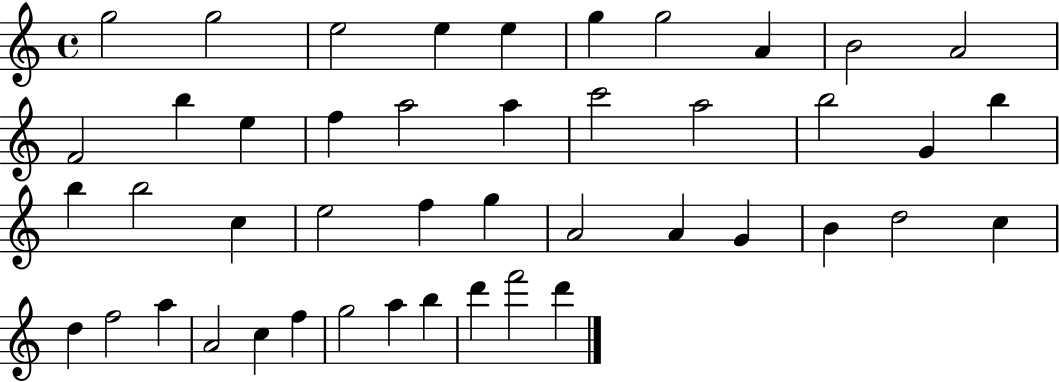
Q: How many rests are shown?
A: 0